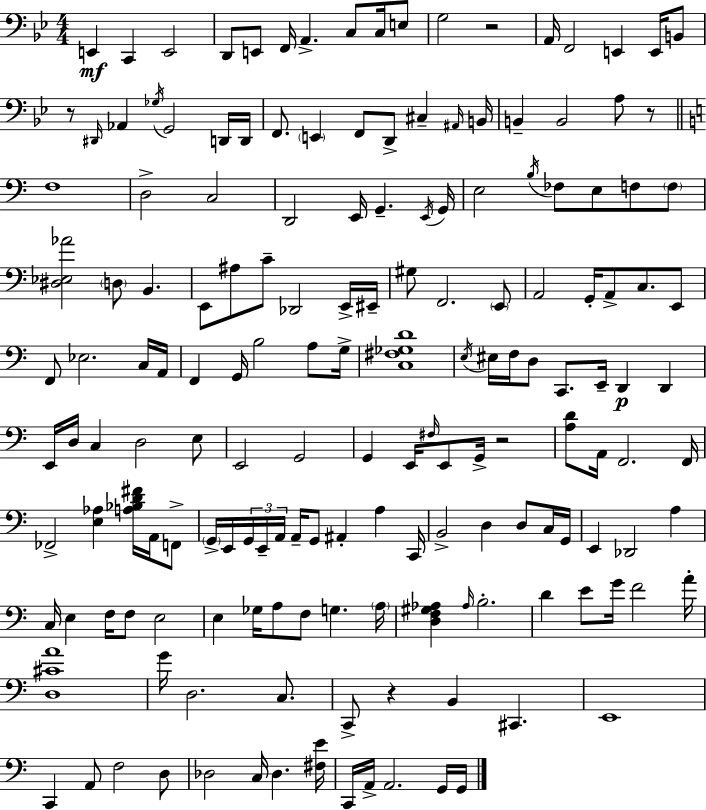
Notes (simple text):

E2/q C2/q E2/h D2/e E2/e F2/s A2/q. C3/e C3/s E3/e G3/h R/h A2/s F2/h E2/q E2/s B2/e R/e {D#2/s} Ab2/q {Gb3/s} G2/h D2/s D2/s F2/e. E2/q F2/e D2/e C#3/q {A#2/s} B2/s B2/q B2/h A3/e R/e F3/w D3/h C3/h D2/h E2/s G2/q. {E2/s} G2/s E3/h {B3/s} Fb3/e E3/e F3/e F3/e [D#3,Eb3,Ab4]/h D3/e B2/q. E2/e A#3/e C4/e Db2/h E2/s E#2/s G#3/e F2/h. E2/e A2/h G2/s A2/e C3/e. E2/e F2/e Eb3/h. C3/s A2/s F2/q G2/s B3/h A3/e G3/s [C3,F#3,Gb3,D4]/w {E3/s} E#3/s F3/s D3/e C2/e. E2/s D2/q D2/q E2/s D3/s C3/q D3/h E3/e E2/h G2/h G2/q E2/s {F#3/s} E2/e G2/s R/h [A3,D4]/e A2/s F2/h. F2/s Fb2/h [E3,Ab3]/q [A3,Bb3,D4,F#4]/s A2/s F2/e G2/s E2/s 3(G2/s E2/s A2/s) A2/s G2/e A#2/q A3/q C2/s B2/h D3/q D3/e C3/s G2/s E2/q Db2/h A3/q C3/s E3/q F3/s F3/e E3/h E3/q Gb3/s A3/e F3/e G3/q. A3/s [D3,F3,G#3,Ab3]/q {Ab3/s} B3/h. D4/q E4/e G4/s F4/h A4/s [D3,C#4,A4]/w G4/s D3/h. C3/e. C2/e R/q B2/q C#2/q. E2/w C2/q A2/e F3/h D3/e Db3/h C3/s Db3/q. [F#3,E4]/s C2/s A2/s A2/h. G2/s G2/s